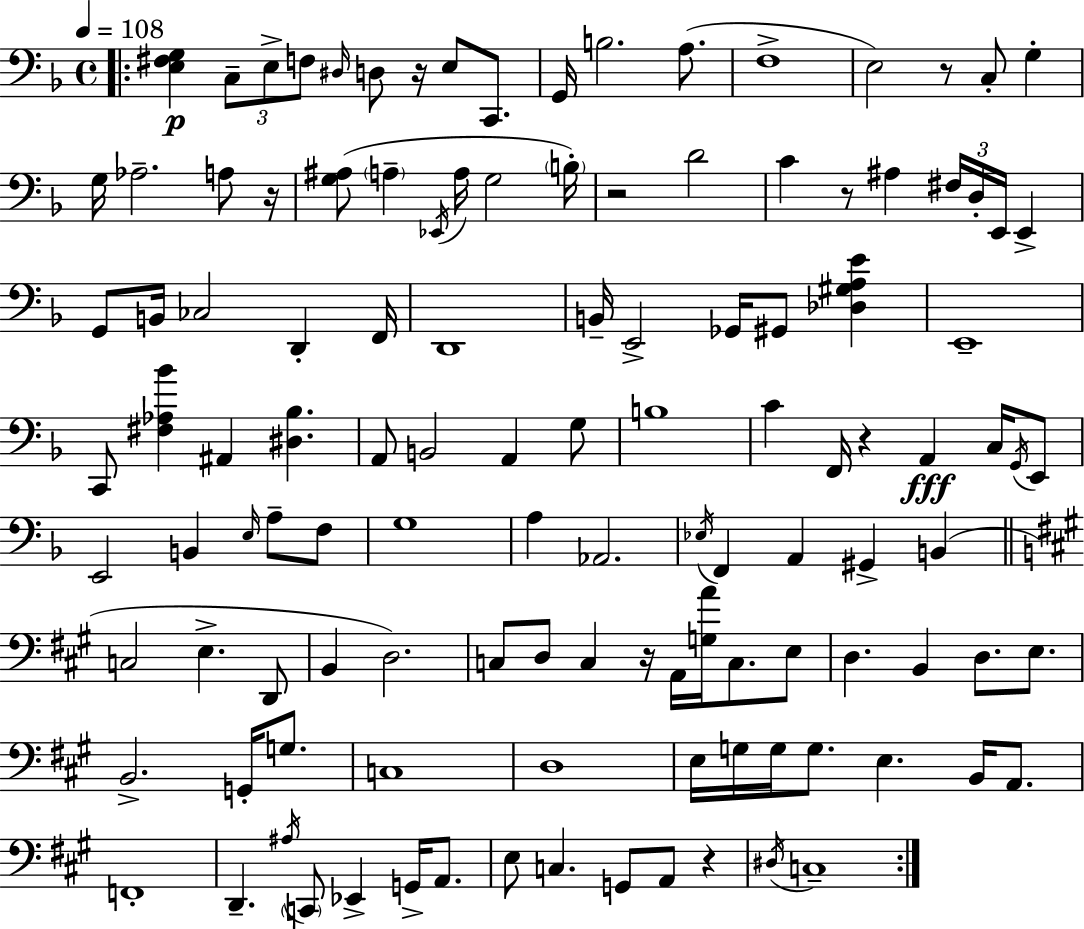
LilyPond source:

{
  \clef bass
  \time 4/4
  \defaultTimeSignature
  \key d \minor
  \tempo 4 = 108
  \repeat volta 2 { \bar ".|:" <e fis g>4\p \tuplet 3/2 { c8-- e8-> f8 } \grace { dis16 } d8 r16 e8 c,8. | g,16 b2. a8.( | f1-> | e2) r8 c8-. g4-. | \break g16 aes2.-- a8 r16 | <g ais>8( \parenthesize a4-- \acciaccatura { ees,16 } a16 g2 \parenthesize b16-.) | r2 d'2 | c'4 r8 ais4 \tuplet 3/2 { fis16 d16-. e,16 } e,4-> | \break g,8 b,16 ces2 d,4-. f,16 | d,1 | b,16-- e,2-> ges,16 gis,8 <des gis a e'>4 | e,1-- | \break c,8 <fis aes bes'>4 ais,4 <dis bes>4. | a,8 b,2 a,4 g8 | b1 | c'4 f,16 r4 a,4\fff c16 \acciaccatura { g,16 } e,8 | \break e,2 b,4 \grace { e16 } a8-- f8 | g1 | a4 aes,2. | \acciaccatura { ees16 } f,4 a,4 gis,4-> b,4( | \break \bar "||" \break \key a \major c2 e4.-> d,8 | b,4 d2.) | c8 d8 c4 r16 a,16 <g a'>16 c8. e8 | d4. b,4 d8. e8. | \break b,2.-> g,16-. g8. | c1 | d1 | e16 g16 g16 g8. e4. b,16 a,8. | \break f,1-. | d,4.-- \acciaccatura { ais16 } \parenthesize c,8 ees,4-> g,16-> a,8. | e8 c4. g,8 a,8 r4 | \acciaccatura { dis16 } c1-- | \break }
}